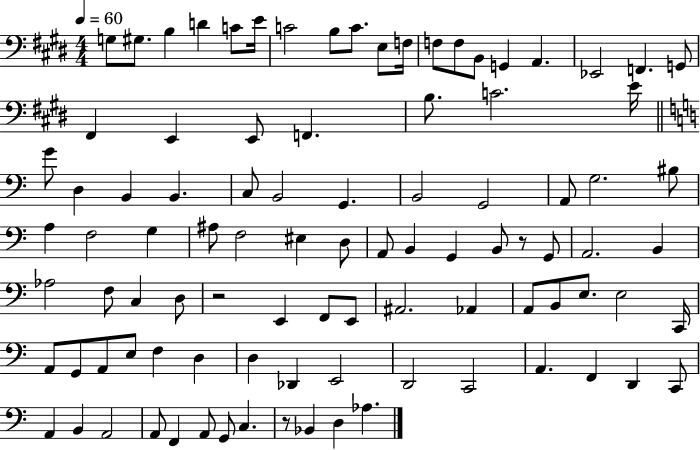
G3/e G#3/e. B3/q D4/q C4/e E4/s C4/h B3/e C4/e. E3/e F3/s F3/e F3/e B2/e G2/q A2/q. Eb2/h F2/q. G2/e F#2/q E2/q E2/e F2/q. B3/e. C4/h. E4/s G4/e D3/q B2/q B2/q. C3/e B2/h G2/q. B2/h G2/h A2/e G3/h. B#3/e A3/q F3/h G3/q A#3/e F3/h E#3/q D3/e A2/e B2/q G2/q B2/e R/e G2/e A2/h. B2/q Ab3/h F3/e C3/q D3/e R/h E2/q F2/e E2/e A#2/h. Ab2/q A2/e B2/e E3/e. E3/h C2/s A2/e G2/e A2/e E3/e F3/q D3/q D3/q Db2/q E2/h D2/h C2/h A2/q. F2/q D2/q C2/e A2/q B2/q A2/h A2/e F2/q A2/e G2/e C3/q. R/e Bb2/q D3/q Ab3/q.